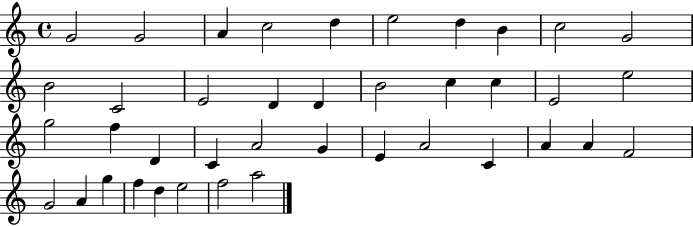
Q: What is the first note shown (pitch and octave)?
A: G4